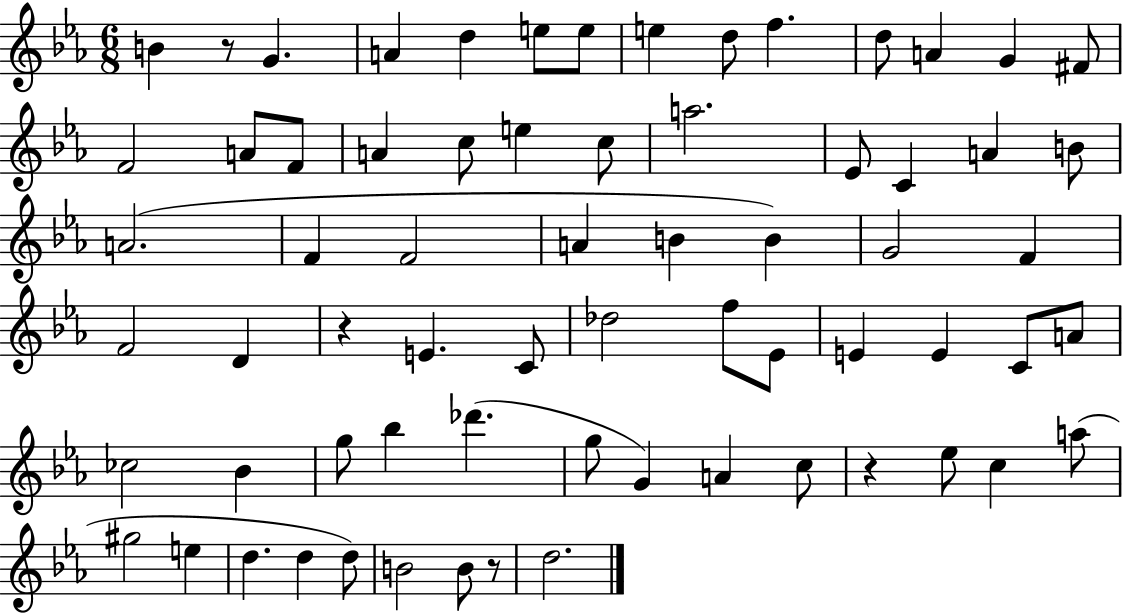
B4/q R/e G4/q. A4/q D5/q E5/e E5/e E5/q D5/e F5/q. D5/e A4/q G4/q F#4/e F4/h A4/e F4/e A4/q C5/e E5/q C5/e A5/h. Eb4/e C4/q A4/q B4/e A4/h. F4/q F4/h A4/q B4/q B4/q G4/h F4/q F4/h D4/q R/q E4/q. C4/e Db5/h F5/e Eb4/e E4/q E4/q C4/e A4/e Cb5/h Bb4/q G5/e Bb5/q Db6/q. G5/e G4/q A4/q C5/e R/q Eb5/e C5/q A5/e G#5/h E5/q D5/q. D5/q D5/e B4/h B4/e R/e D5/h.